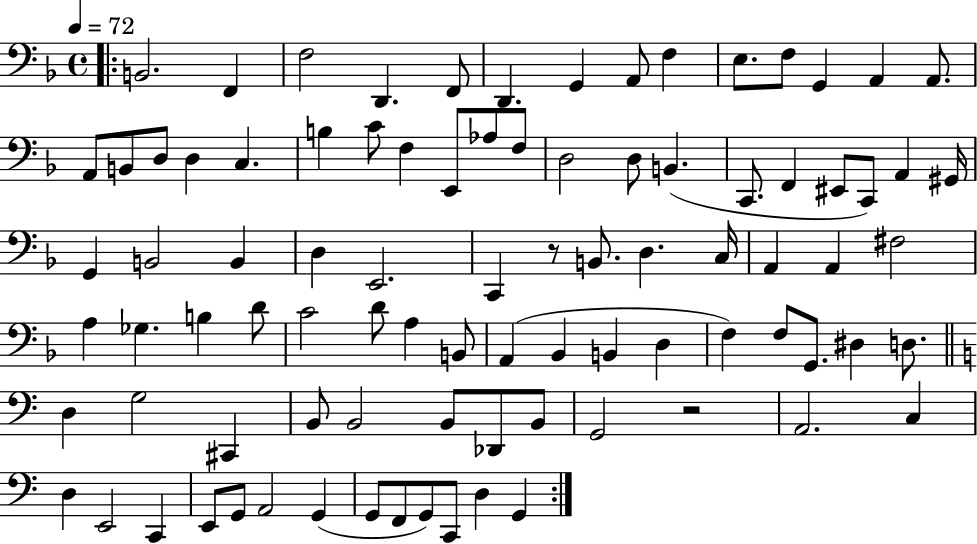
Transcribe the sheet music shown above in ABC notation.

X:1
T:
M:C
L:1/8
Q:1/4=72
K:F clef=bass
|: =B,,6 F,,2 | F,4 D,,3 F,, | D,,3 G,,2 A,, F,2 | E,3/2 F, G,,2 A,,2 A,,3/2 |
A,, =B,, D, D,2 C,3 | =B,2 C F,2 E,, _A, F, | D,4 D, (=B,,3 | C,,3/2 F,,2 ^E,, C,,) A,,2 ^G,,/2 |
G,,2 =B,,4 =B,,2 | D,2 E,,6 | C,,2 z =B,,3/2 D,3 C,/2 | A,,2 A,,2 ^F,4 |
A,2 _G,3 =B,2 D | C4 D A,2 =B,, | (A,,2 B,,2 =B,,2 D,2 | F,2) F, G,,3/2 ^D,2 =D,3/2 ||
K:C clef=bass
D,2 G,4 ^C,,2 | B,, B,,4 B,, _D,, B,, | G,,4 z4 | A,,6 C,2 |
D,2 E,,4 C,,2 | E,, G,, A,,4 (G,,2 | G,, F,, G,,) C,, D,2 G,,2 :|